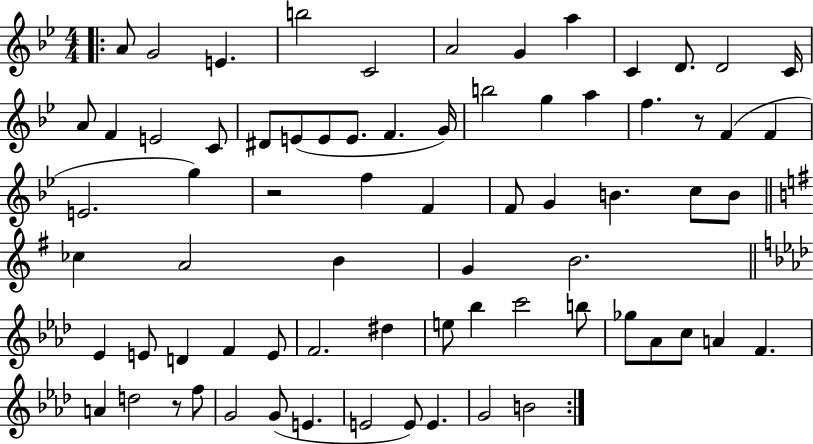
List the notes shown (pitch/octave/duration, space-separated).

A4/e G4/h E4/q. B5/h C4/h A4/h G4/q A5/q C4/q D4/e. D4/h C4/s A4/e F4/q E4/h C4/e D#4/e E4/e E4/e E4/e. F4/q. G4/s B5/h G5/q A5/q F5/q. R/e F4/q F4/q E4/h. G5/q R/h F5/q F4/q F4/e G4/q B4/q. C5/e B4/e Cb5/q A4/h B4/q G4/q B4/h. Eb4/q E4/e D4/q F4/q E4/e F4/h. D#5/q E5/e Bb5/q C6/h B5/e Gb5/e Ab4/e C5/e A4/q F4/q. A4/q D5/h R/e F5/e G4/h G4/e E4/q. E4/h E4/e E4/q. G4/h B4/h